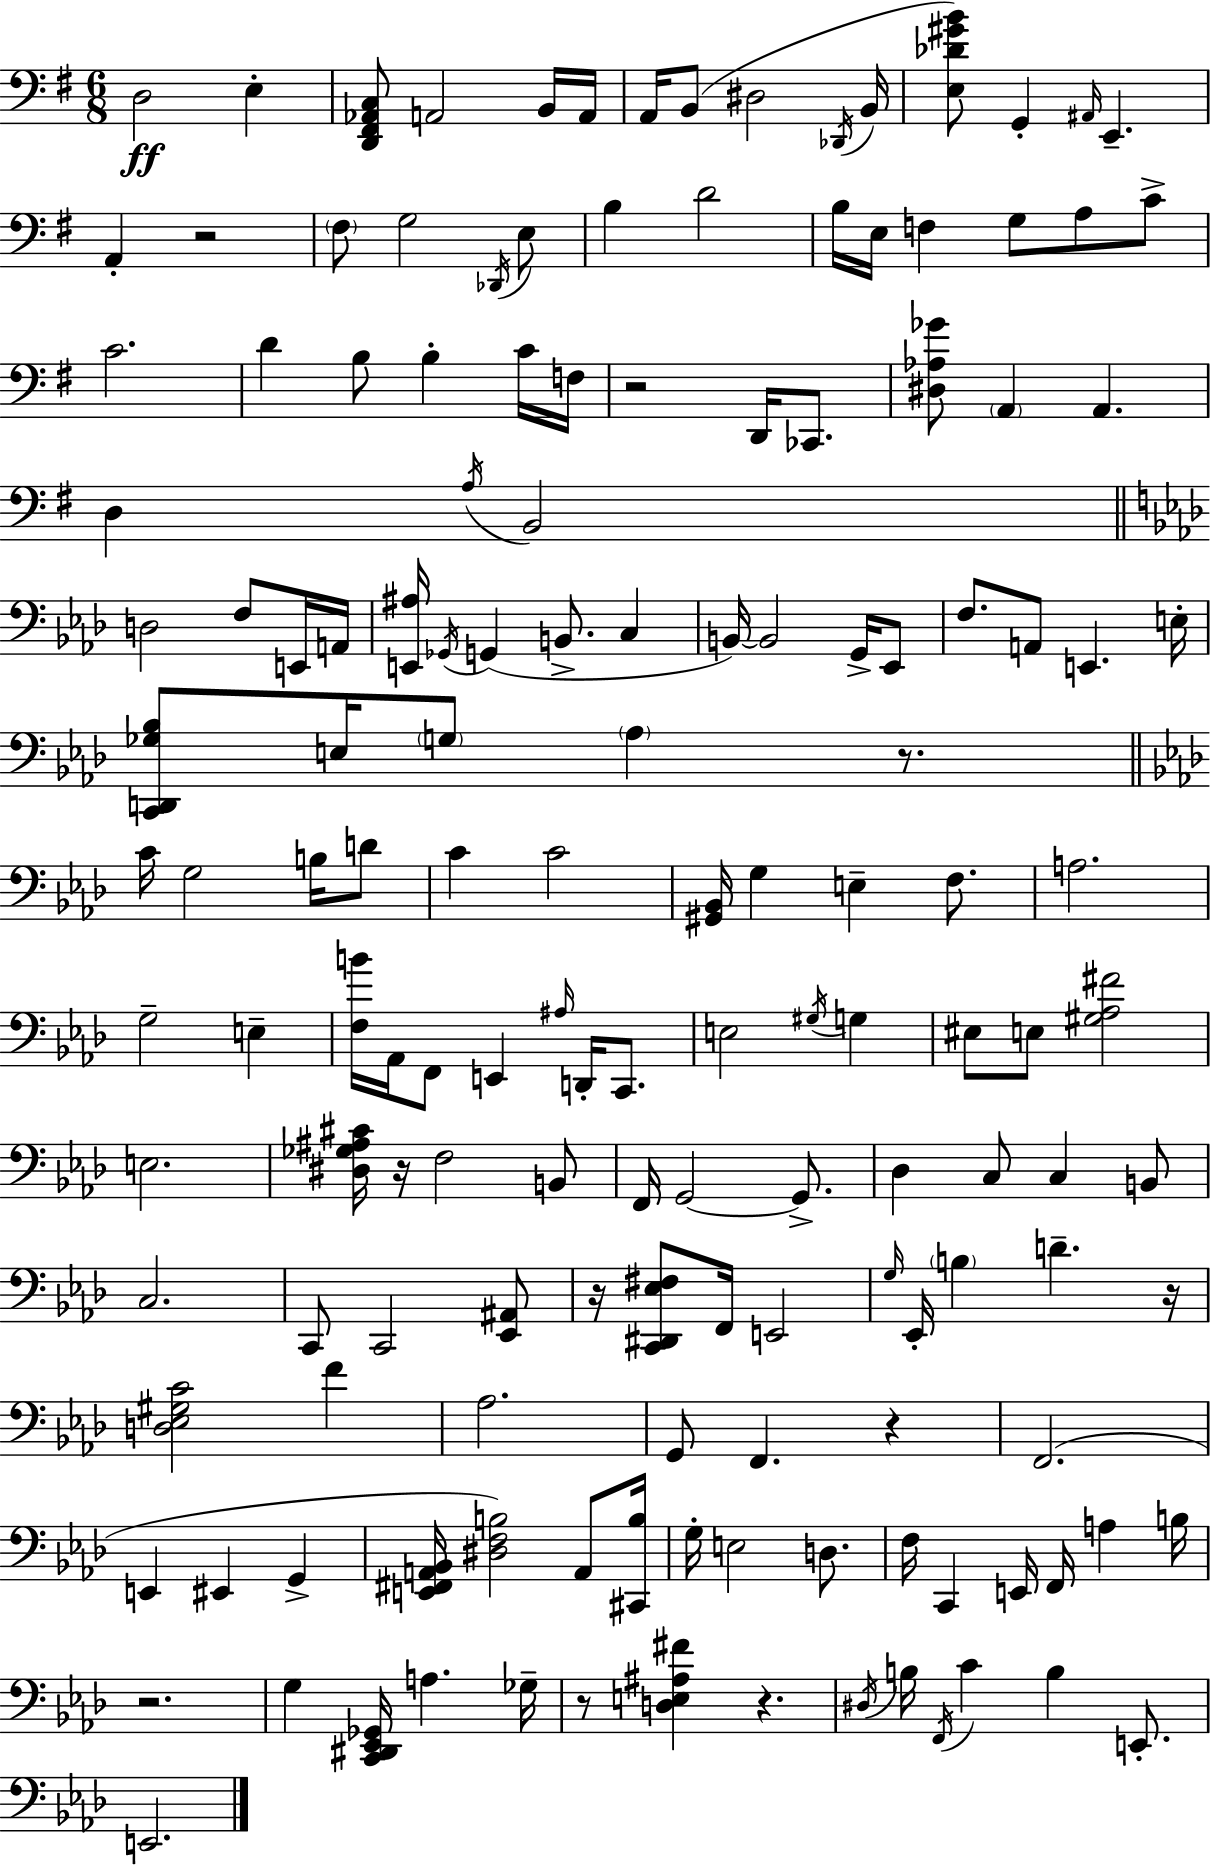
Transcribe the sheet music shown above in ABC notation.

X:1
T:
M:6/8
L:1/8
K:Em clef=bass
!ff!D,4 .E,2 | [D,,F,,_A,,C,] =A,,4 B,,/2 =A,,/2 | A,,/2 (B,, ^D,4 {/_D,,/2} B,,/2 | [E,_D^GB]) .=G,,2 {^A,,/2} !tenuto!E,,3 |
.A,,2 z4 | F, G,4 {/_D,,/2} E, | B,2 D4 | B,/2 E,/2 =F,2 G, A, !accent!C |
C6 | D2 B, .B,2 C/2 =F,/2 | z4 D,,/2 _C,,3/2 | [^D,_A,_G] =A,,2 =A,,3 |
D,2 {/A,/2} B,,4 ||
K:Fm clef=bass
=D,4 F, =E,,/2 =A,,/2 | [=E,,^A,]/2 {/_G,,/2} (=G,,2 !accent!=B,,3/2 C,2 | =B,,/2-) =B,,4 !accent!G,,/2 E,, | F,3/2 =A,, =E,,3 .=E,/2 |
[C,,=D,,_G,B,] =E,/2 =G, A,2 z3/2 ||
K:Ab clef=bass
C/2 G,4 =B,/2 =D | C2 C4 | [^G,,B,,]/2 =G,2 !tenuto!=E,2 F,3/2 | =A,6 |
!tenuto!G,4 !tenuto!=E,2 | [F,=B]/2 A,,/2 F,, =E,,2 {^A,/2} .=D,,/2 C,,3/2 | =E,4 {/^G,/2} =G,2 | ^E, =E, [^G,A,^F]4 |
=E,6 | [^D,_G,^A,^C]/2 z/2 F,4 =B,, | F,,/2 G,,4- !accent!G,,3/2 | D,2 C, C,2 =B,, |
C,6 | C,, C,,4 [E,,^A,,] | z/2 [C,,^D,,E,^F,] =F,,/2 =E,,4 | {G,/2} .E,,/2 =B,2 !tenuto!=D3 z/2 |
[=D,E,^G,C]4 F2 | A,6 | G,, F,,3 z2 | (F,,6 |
=E,,2 ^E,,2 !accent!G,,2 | [=E,,^F,,=A,,B,,]/2 [^D,=F,=B,]4) =A,, [^C,,=B,]/2 | .G,/2 =E,4 =D,3/2 | F,/2 C,,2 =E,,/2 F,,/2 =A,2 =B,/2 |
z6 | G,2 [C,,^D,,E,,_G,,]/2 =A,3 !tenuto!_G,/2 | z [=D,=E,^A,^F]2 z3 | {/^D,/2} =B,/2 {/F,,/2} C2 =B,2 .=E,,3/2 |
=E,,6 |]